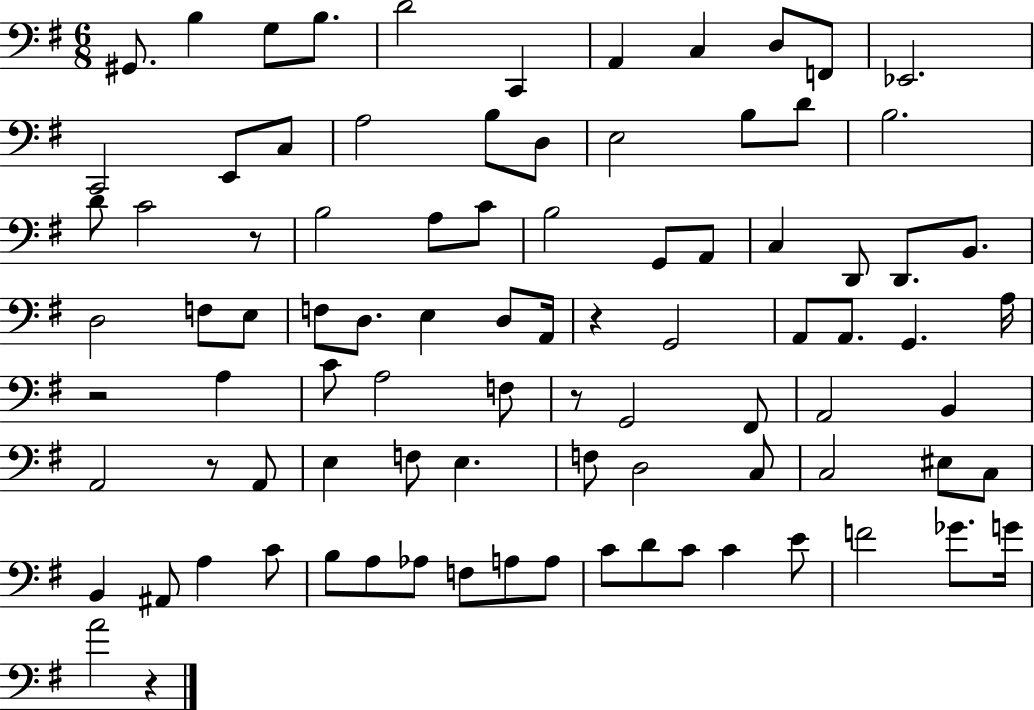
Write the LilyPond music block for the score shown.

{
  \clef bass
  \numericTimeSignature
  \time 6/8
  \key g \major
  gis,8. b4 g8 b8. | d'2 c,4 | a,4 c4 d8 f,8 | ees,2. | \break c,2 e,8 c8 | a2 b8 d8 | e2 b8 d'8 | b2. | \break d'8 c'2 r8 | b2 a8 c'8 | b2 g,8 a,8 | c4 d,8 d,8. b,8. | \break d2 f8 e8 | f8 d8. e4 d8 a,16 | r4 g,2 | a,8 a,8. g,4. a16 | \break r2 a4 | c'8 a2 f8 | r8 g,2 fis,8 | a,2 b,4 | \break a,2 r8 a,8 | e4 f8 e4. | f8 d2 c8 | c2 eis8 c8 | \break b,4 ais,8 a4 c'8 | b8 a8 aes8 f8 a8 a8 | c'8 d'8 c'8 c'4 e'8 | f'2 ges'8. g'16 | \break a'2 r4 | \bar "|."
}